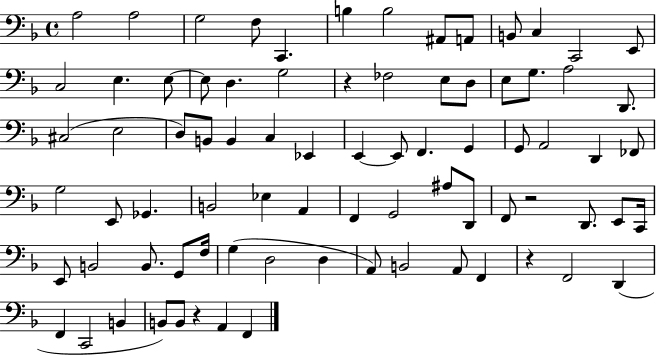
{
  \clef bass
  \time 4/4
  \defaultTimeSignature
  \key f \major
  a2 a2 | g2 f8 c,4. | b4 b2 ais,8 a,8 | b,8 c4 c,2 e,8 | \break c2 e4. e8~ | e8 d4. g2 | r4 fes2 e8 d8 | e8 g8. a2 d,8. | \break cis2( e2 | d8) b,8 b,4 c4 ees,4 | e,4~ e,8 f,4. g,4 | g,8 a,2 d,4 fes,8 | \break g2 e,8 ges,4. | b,2 ees4 a,4 | f,4 g,2 ais8 d,8 | f,8 r2 d,8. e,8 c,16 | \break e,8 b,2 b,8. g,8 f16 | g4( d2 d4 | a,8) b,2 a,8 f,4 | r4 f,2 d,4( | \break f,4 c,2 b,4 | b,8) b,8 r4 a,4 f,4 | \bar "|."
}